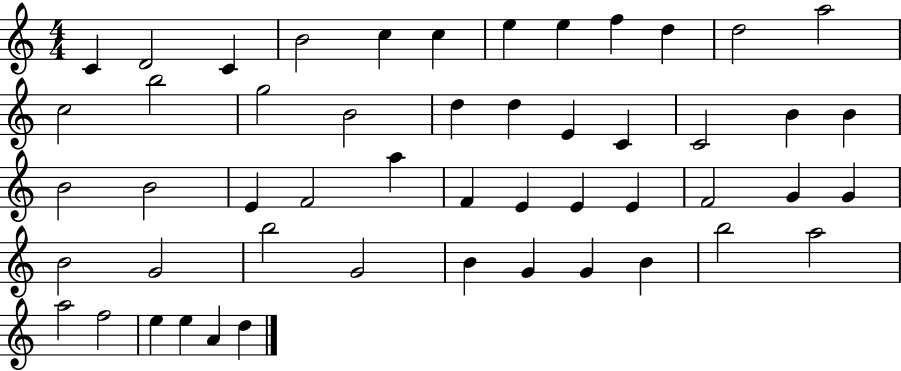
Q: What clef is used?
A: treble